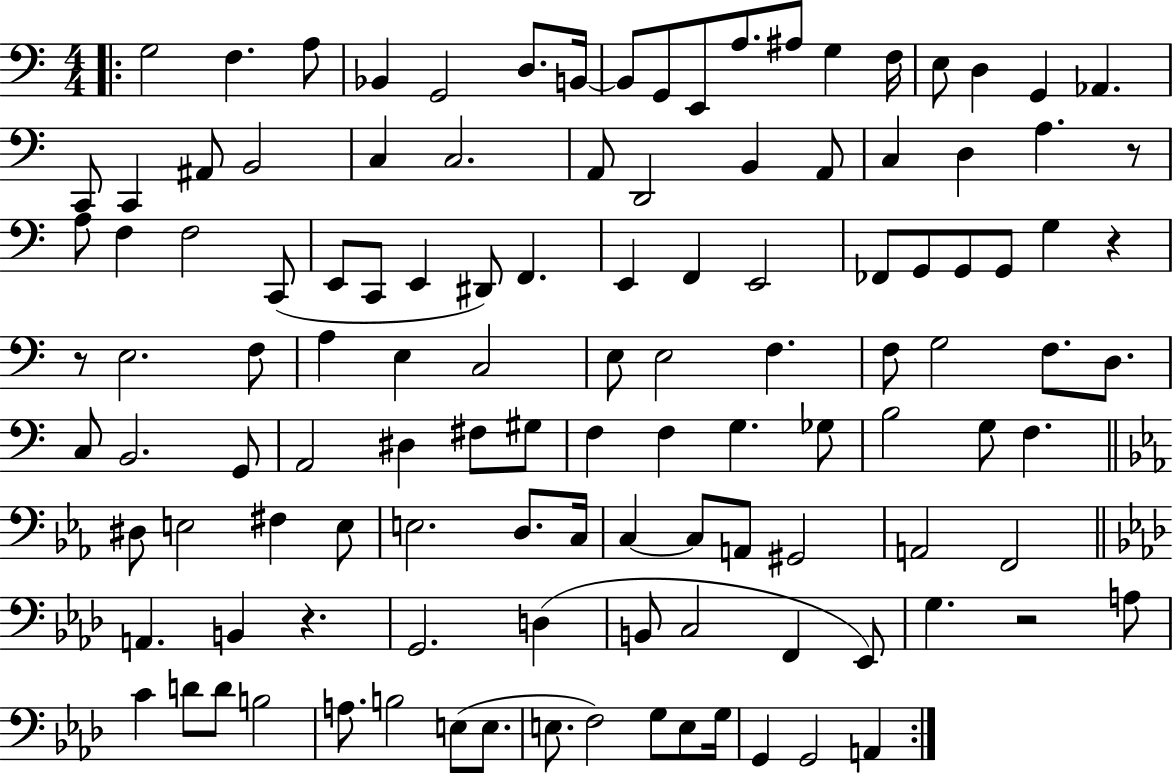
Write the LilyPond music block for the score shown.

{
  \clef bass
  \numericTimeSignature
  \time 4/4
  \key c \major
  \repeat volta 2 { \bar ".|:" g2 f4. a8 | bes,4 g,2 d8. b,16~ | b,8 g,8 e,8 a8. ais8 g4 f16 | e8 d4 g,4 aes,4. | \break c,8 c,4 ais,8 b,2 | c4 c2. | a,8 d,2 b,4 a,8 | c4 d4 a4. r8 | \break a8 f4 f2 c,8( | e,8 c,8 e,4 dis,8) f,4. | e,4 f,4 e,2 | fes,8 g,8 g,8 g,8 g4 r4 | \break r8 e2. f8 | a4 e4 c2 | e8 e2 f4. | f8 g2 f8. d8. | \break c8 b,2. g,8 | a,2 dis4 fis8 gis8 | f4 f4 g4. ges8 | b2 g8 f4. | \break \bar "||" \break \key ees \major dis8 e2 fis4 e8 | e2. d8. c16 | c4~ c8 a,8 gis,2 | a,2 f,2 | \break \bar "||" \break \key f \minor a,4. b,4 r4. | g,2. d4( | b,8 c2 f,4 ees,8) | g4. r2 a8 | \break c'4 d'8 d'8 b2 | a8. b2 e8( e8. | e8. f2) g8 e8 g16 | g,4 g,2 a,4 | \break }
}